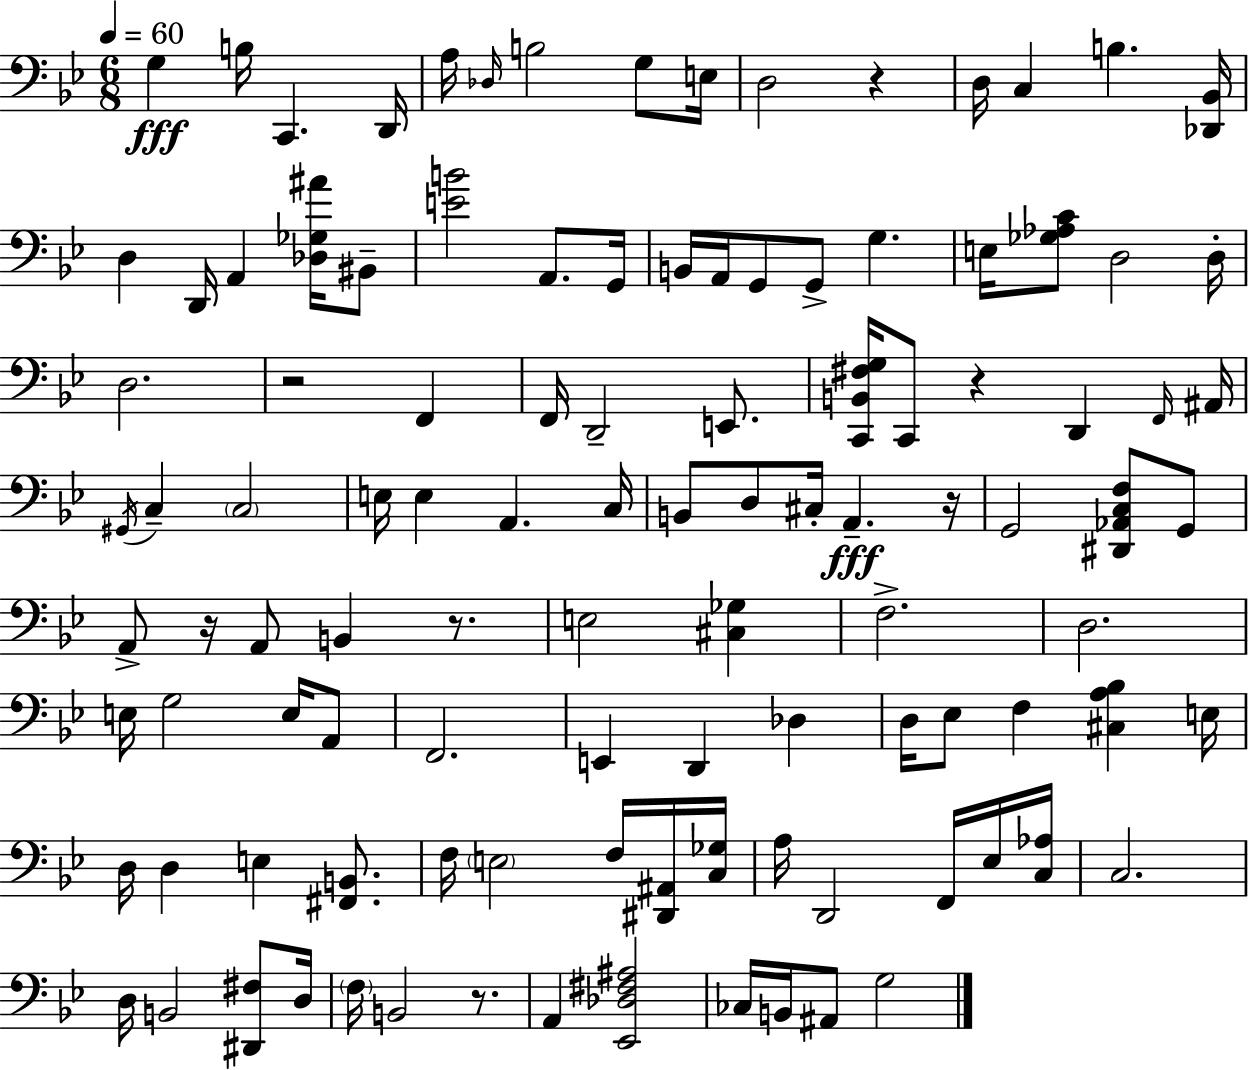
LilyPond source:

{
  \clef bass
  \numericTimeSignature
  \time 6/8
  \key g \minor
  \tempo 4 = 60
  g4\fff b16 c,4. d,16 | a16 \grace { des16 } b2 g8 e16 | d2 r4 | d16 c4 b4. <des, bes,>16 | \break d4 d,16 a,4 <des ges ais'>16 bis,8-- | <e' b'>2 a,8. g,16 | b,16 a,16 g,8 g,8-> g4. | e16 <ges aes c'>8 d2 d16-. | \break d2. | r2 f,4 | f,16 d,2-- e,8. | <c, b, fis g>16 c,8 r4 d,4 \grace { f,16 } ais,16 | \break \acciaccatura { gis,16 } c4-- \parenthesize c2 | e16 e4 a,4. c16 | b,8 d8 cis16-. a,4.--\fff r16 | g,2 <dis, aes, c f>8 g,8 | \break a,8-> r16 a,8 b,4 r8. | e2 <cis ges>4 | f2.-> | d2. | \break e16 g2 e16 a,8 | f,2. | e,4 d,4 des4 | d16 ees8 f4 <cis a bes>4 e16 | \break d16 d4 e4 <fis, b,>8. | f16 \parenthesize e2 f16 <dis, ais,>16 <c ges>16 | a16 d,2 f,16 ees16 <c aes>16 | c2. | \break d16 b,2 <dis, fis>8 d16 | \parenthesize f16 b,2 r8. | a,4 <ees, des fis ais>2 | ces16 b,16 ais,8 g2 | \break \bar "|."
}